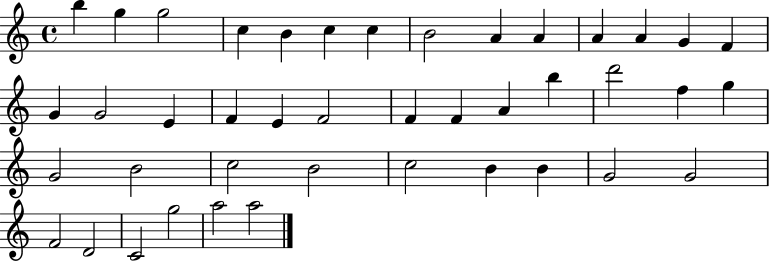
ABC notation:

X:1
T:
M:C
L:1/8
K:C
b2 g2 g4 | c2 B2 c2 c2 | B4 A2 A2 | A2 A2 G2 F2 |
G2 G4 E2 | F2 E2 F4 | F2 F2 A2 b2 | d'4 f2 g2 |
G4 B4 | c4 B4 | c4 B2 B2 | G4 G4 |
F4 D4 | C4 g4 | a4 a4 |]